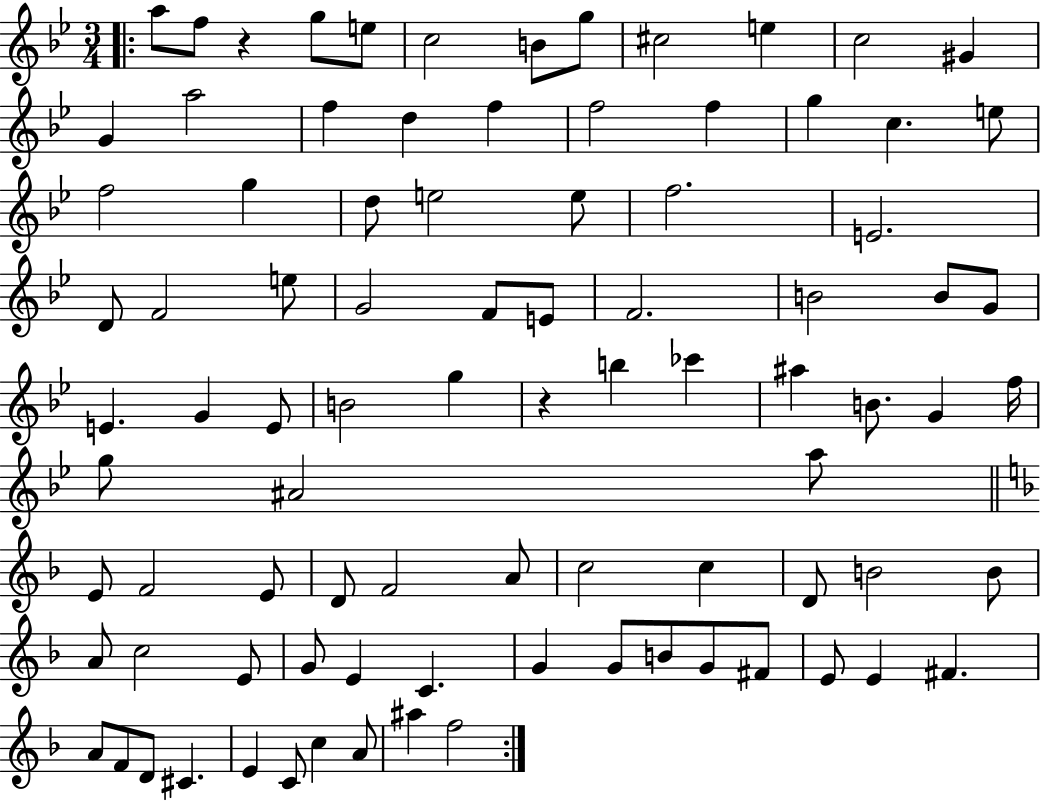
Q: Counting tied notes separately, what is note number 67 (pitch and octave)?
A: G4